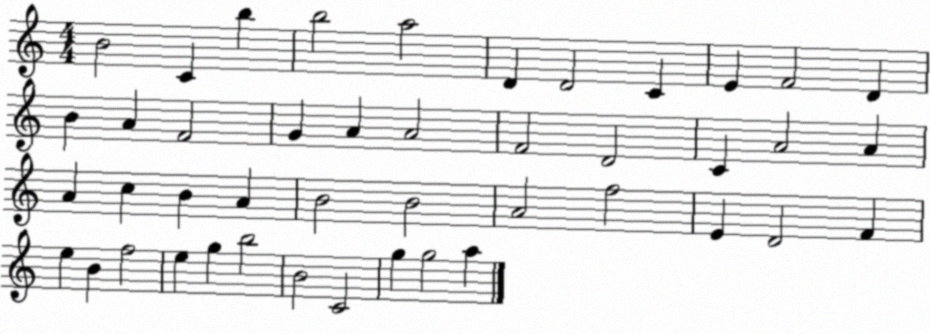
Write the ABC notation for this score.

X:1
T:
M:4/4
L:1/8
K:C
B4 C2 b2 | b4 a4 | D2 D4 C2 | E2 F4 D2 |
B2 A2 F4 | G2 A2 A4 | F4 D4 | C2 A4 A2 |
A2 c2 B2 A2 | B4 B4 | A4 f4 | E2 D4 F2 |
e2 B2 f4 | e2 g2 b4 | B4 C4 | g2 g4 a2 |]